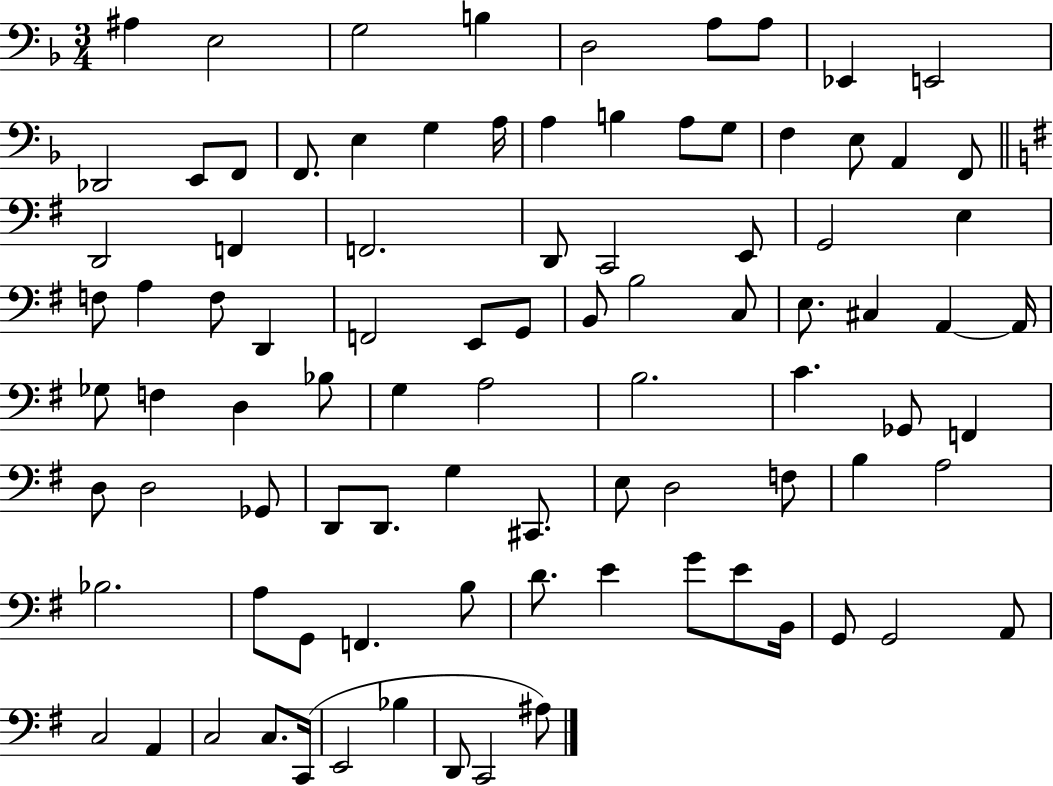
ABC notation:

X:1
T:
M:3/4
L:1/8
K:F clef=bass
^A,2 E,4 | G,4 =B,2 | D,4 A, A, | _E,,2 =E,,4 |
_D,,4 E,, F,, | F,,3/2 E,2 G,2 A,/2 | A,2 =B,2 A, G, | F,2 E, A,,2 F,, ||
K:Em clef=bass
D,,4 =F,,2 | =F,,6 | D,, C,,4 E,, | G,,4 E,2 |
=F, A,2 =F, D,,2 | =F,,4 E,, G,, | B,, B,4 C, | E,3/2 ^C,2 A,,2- A,,/2 |
_G, =F,2 D,2 _B, | G,2 A,4 | B,6 | C3 _G,, =F,,2 |
D, D,4 _G,, | D,, D,,3/2 G,2 ^C,,3/2 | E, D,4 =F, | B,2 A,4 |
_B,6 | A, G,, =F,,3 B, | D3/2 E2 G E B,,/2 | G,, G,,4 A,, |
C,4 A,,2 | C,4 C,3/2 (C,,/2 | E,,4 _B,2 | D,, C,,4 ^A,) |]